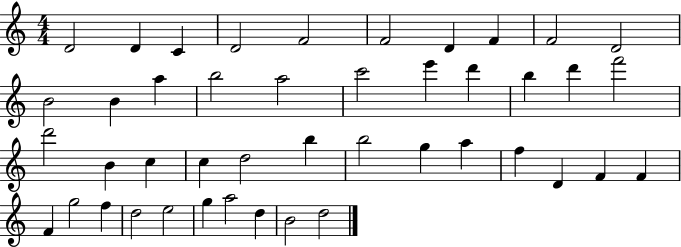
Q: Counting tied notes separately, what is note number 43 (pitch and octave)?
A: B4